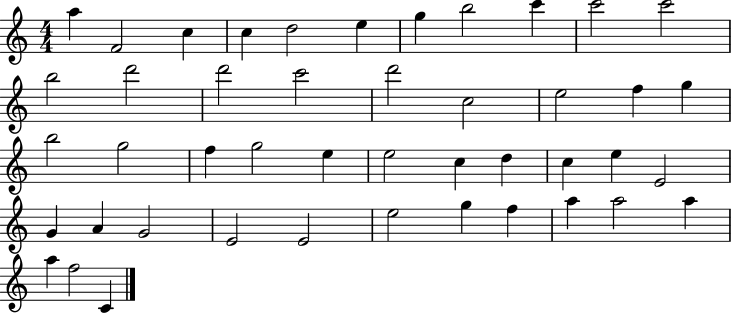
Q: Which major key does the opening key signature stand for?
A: C major